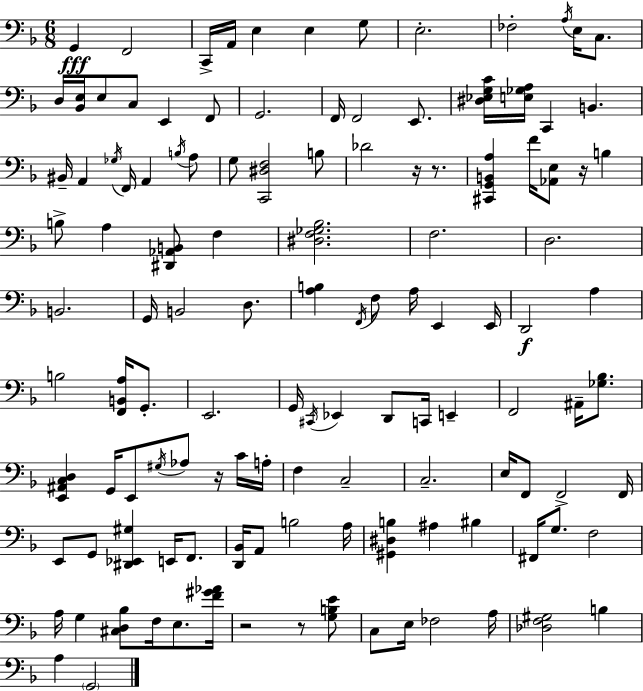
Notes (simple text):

G2/q F2/h C2/s A2/s E3/q E3/q G3/e E3/h. Fb3/h {A3/s} E3/s C3/e. D3/s [Bb2,E3]/s E3/e C3/e E2/q F2/e G2/h. F2/s F2/h E2/e. [D#3,Eb3,G3,C4]/s [E3,Gb3,A3]/s C2/q B2/q. B#2/s A2/q {Gb3/s} F2/s A2/q {B3/s} A3/e G3/e [C2,D#3,F3]/h B3/e Db4/h R/s R/e. [C#2,G2,B2,A3]/q F4/s [Ab2,E3]/e R/s B3/q B3/e A3/q [D#2,Ab2,B2]/e F3/q [D#3,F3,Gb3,Bb3]/h. F3/h. D3/h. B2/h. G2/s B2/h D3/e. [A3,B3]/q {F2/s} F3/e A3/s E2/q E2/s D2/h A3/q B3/h [F2,B2,A3]/s G2/e. E2/h. G2/s {C#2/s} Eb2/q D2/e C2/s E2/q F2/h A#2/s [Gb3,Bb3]/e. [E2,A#2,C3,D3]/q G2/s E2/e {G#3/s} Ab3/e R/s C4/s A3/s F3/q C3/h C3/h. E3/s F2/e F2/h F2/s E2/e G2/e [D#2,Eb2,G#3]/q E2/s F2/e. [D2,Bb2]/s A2/e B3/h A3/s [G#2,D#3,B3]/q A#3/q B#3/q F#2/s G3/e. F3/h A3/s G3/q [C#3,D3,Bb3]/e F3/s E3/e. [F4,G#4,Ab4]/s R/h R/e [G3,B3,E4]/e C3/e E3/s Fb3/h A3/s [Db3,F3,G#3]/h B3/q A3/q G2/h